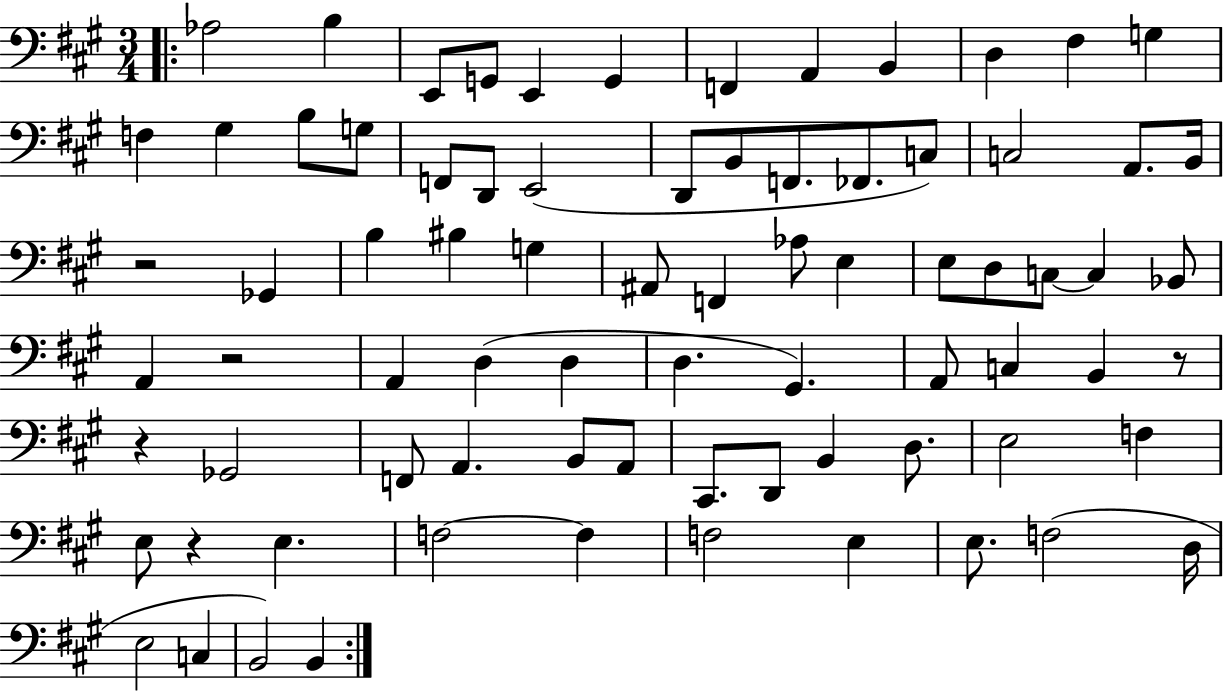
X:1
T:
M:3/4
L:1/8
K:A clef=bass
|: _A,4 B,2 | E,, =G,, E,,2 =G,,2 | =F,,2 A,,2 B,,2 | D,2 F,2 =G,2 |
=F,2 G,2 B, =G, | =F,, D,, (E,,4 | D,, B,, =F,,3/2 _F,,3/2 =C,) | =C,4 A,,3/2 B,,/2 |
z4 _G,,2 | B,2 ^B,2 =G,2 | ^A,, =F,,2 _A, E,2 | E, D, =C,- =C,2 _B,, |
A,,2 z4 | A,,2 (D,2 D,2 | D,3 G,,3) | A,, =C,2 B,,2 z |
z2 _G,,4 | =F,, A,,3 B,, A,, | C,,3/2 D,, B,,2 D,3/2 | E,4 =F,2 |
E, z2 E,3 | =F,4- =F,2 | =F,4 E,2 | E,3/2 (=F,4 D,/2 |
E,4 =C,2 | B,,4) B,,2 :|